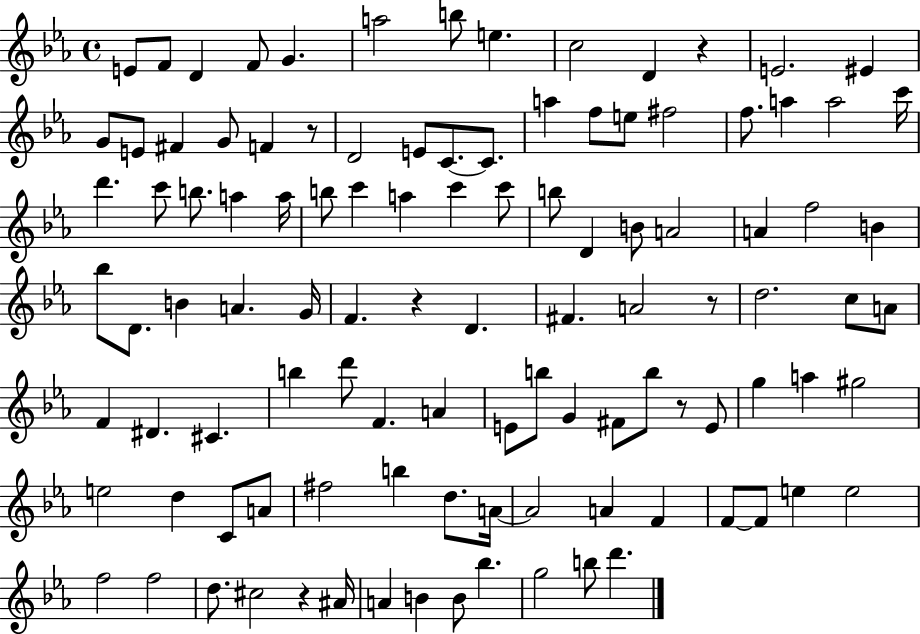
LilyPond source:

{
  \clef treble
  \time 4/4
  \defaultTimeSignature
  \key ees \major
  e'8 f'8 d'4 f'8 g'4. | a''2 b''8 e''4. | c''2 d'4 r4 | e'2. eis'4 | \break g'8 e'8 fis'4 g'8 f'4 r8 | d'2 e'8 c'8.~ c'8. | a''4 f''8 e''8 fis''2 | f''8. a''4 a''2 c'''16 | \break d'''4. c'''8 b''8. a''4 a''16 | b''8 c'''4 a''4 c'''4 c'''8 | b''8 d'4 b'8 a'2 | a'4 f''2 b'4 | \break bes''8 d'8. b'4 a'4. g'16 | f'4. r4 d'4. | fis'4. a'2 r8 | d''2. c''8 a'8 | \break f'4 dis'4. cis'4. | b''4 d'''8 f'4. a'4 | e'8 b''8 g'4 fis'8 b''8 r8 e'8 | g''4 a''4 gis''2 | \break e''2 d''4 c'8 a'8 | fis''2 b''4 d''8. a'16~ | a'2 a'4 f'4 | f'8~ f'8 e''4 e''2 | \break f''2 f''2 | d''8. cis''2 r4 ais'16 | a'4 b'4 b'8 bes''4. | g''2 b''8 d'''4. | \break \bar "|."
}